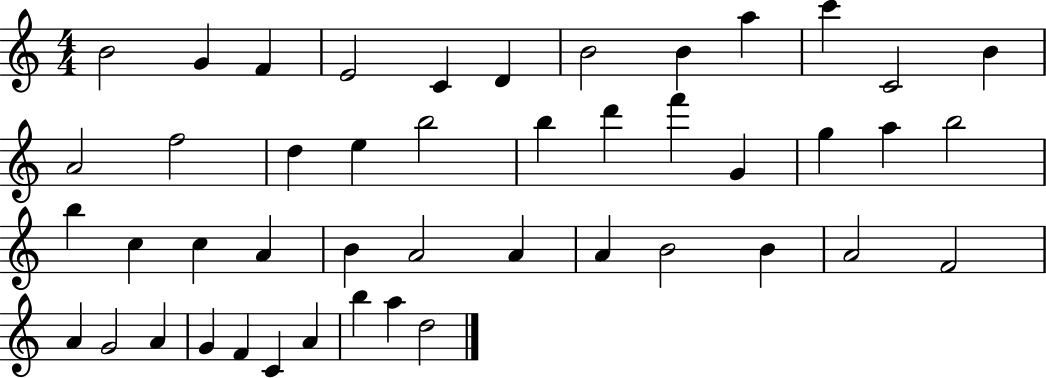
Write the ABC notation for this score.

X:1
T:
M:4/4
L:1/8
K:C
B4 G2 F2 | E4 C2 D2 | B4 B2 a2 | c'2 C4 B2 |
A4 f4 | d2 e2 b4 | b2 d'2 f'2 G2 | g2 a2 b4 |
b2 c2 c2 A2 | B2 A4 A2 | A2 B4 B2 | A4 F4 |
A2 G4 A2 | G2 F2 C2 A2 | b2 a2 d4 |]